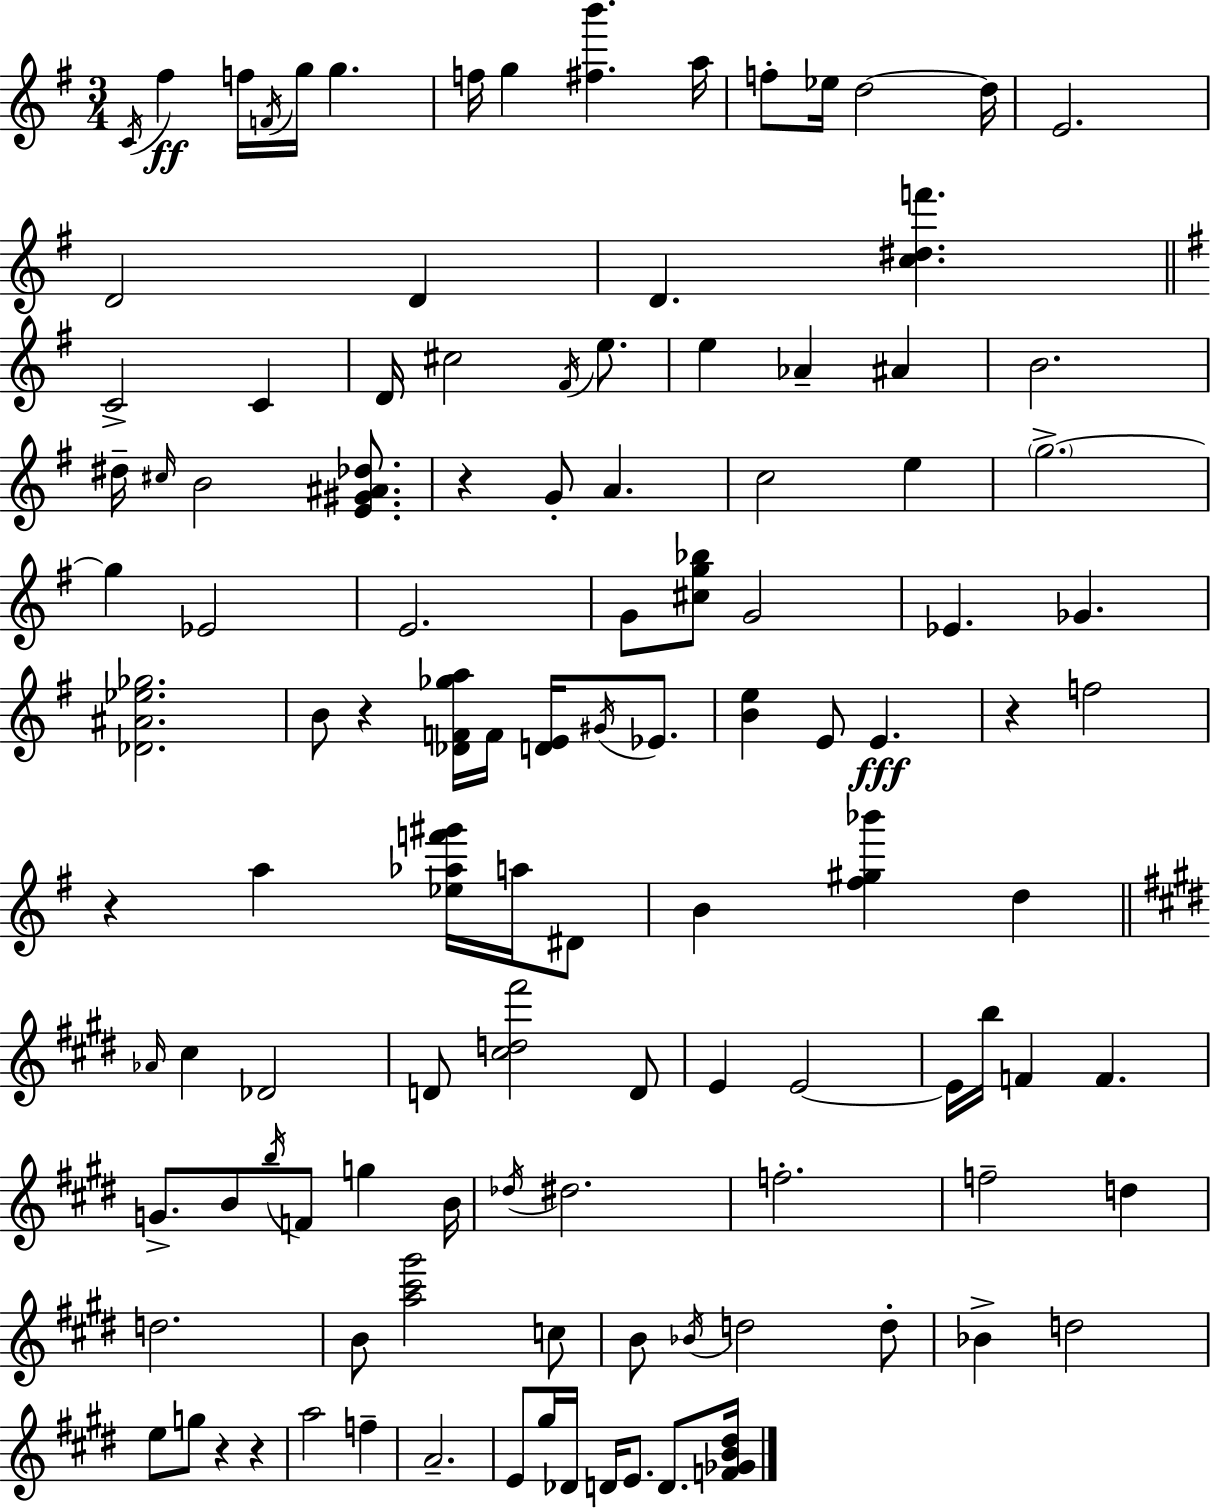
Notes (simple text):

{C4/s} F#5/q F5/s {F4/s} G5/s G5/q. F5/s G5/q [F#5,B6]/q. A5/s F5/e Eb5/s D5/h D5/s E4/h. D4/h D4/q D4/q. [C5,D#5,F6]/q. C4/h C4/q D4/s C#5/h {F#4/s} E5/e. E5/q Ab4/q A#4/q B4/h. D#5/s {C#5/s} B4/h [E4,G#4,A#4,Db5]/e. R/q G4/e A4/q. C5/h E5/q G5/h. G5/q Eb4/h E4/h. G4/e [C#5,G5,Bb5]/e G4/h Eb4/q. Gb4/q. [Db4,A#4,Eb5,Gb5]/h. B4/e R/q [Db4,F4,Gb5,A5]/s F4/s [D4,E4]/s {G#4/s} Eb4/e. [B4,E5]/q E4/e E4/q. R/q F5/h R/q A5/q [Eb5,Ab5,F6,G#6]/s A5/s D#4/e B4/q [F#5,G#5,Bb6]/q D5/q {Ab4/s} C#5/q Db4/h D4/e [C#5,D5,F#6]/h D4/e E4/q E4/h E4/s B5/s F4/q F4/q. G4/e. B4/e {B5/s} F4/e G5/q B4/s {Db5/s} D#5/h. F5/h. F5/h D5/q D5/h. B4/e [A5,C#6,G#6]/h C5/e B4/e {Bb4/s} D5/h D5/e Bb4/q D5/h E5/e G5/e R/q R/q A5/h F5/q A4/h. E4/e G#5/s Db4/s D4/s E4/e. D4/e. [F4,Gb4,B4,D#5]/s